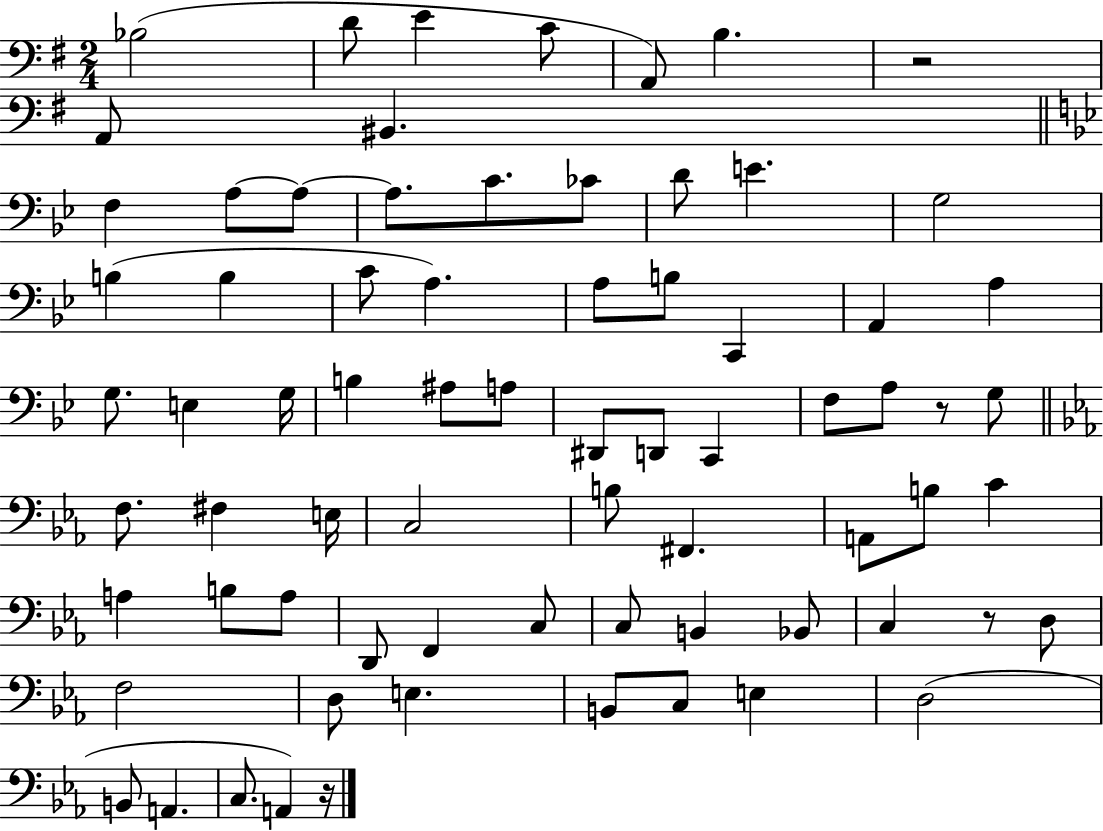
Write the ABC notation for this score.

X:1
T:
M:2/4
L:1/8
K:G clef=bass
(_B,4 | D E2 C | A,,) B,3 | z4 |
A,, ^B,,3 ||
K:Bb clef=bass
F,2 A,- A,- | A,3/2 C3/2 _C | D =E3 | G,4 |
(=B,2 =B,2 | C A,3) | A, =B, C,,2 | A,,2 A,2 |
G,3/2 =E,2 G,/2 | =B,2 ^A, =A, | ^D,, =D,, C,,2 | F, A, z G, ||
K:Eb clef=bass
F,3/2 ^F,2 =E,/2 | C,4 | =B, ^F,,3 | =A,, =B, C2 |
=A,2 =B, =A, | D,, F,,2 C, | C, =B,,2 _B,, | C,2 z D, |
F,4 | D, =E,3 | =B,, C, =E,2 | (D,4 |
=B,, =A,,3 | C,3/2 =A,,2) z/2 |]